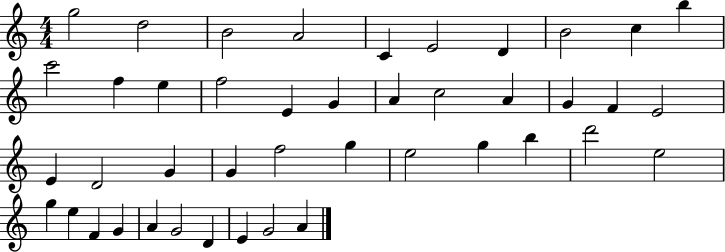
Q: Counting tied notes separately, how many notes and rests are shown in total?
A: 43